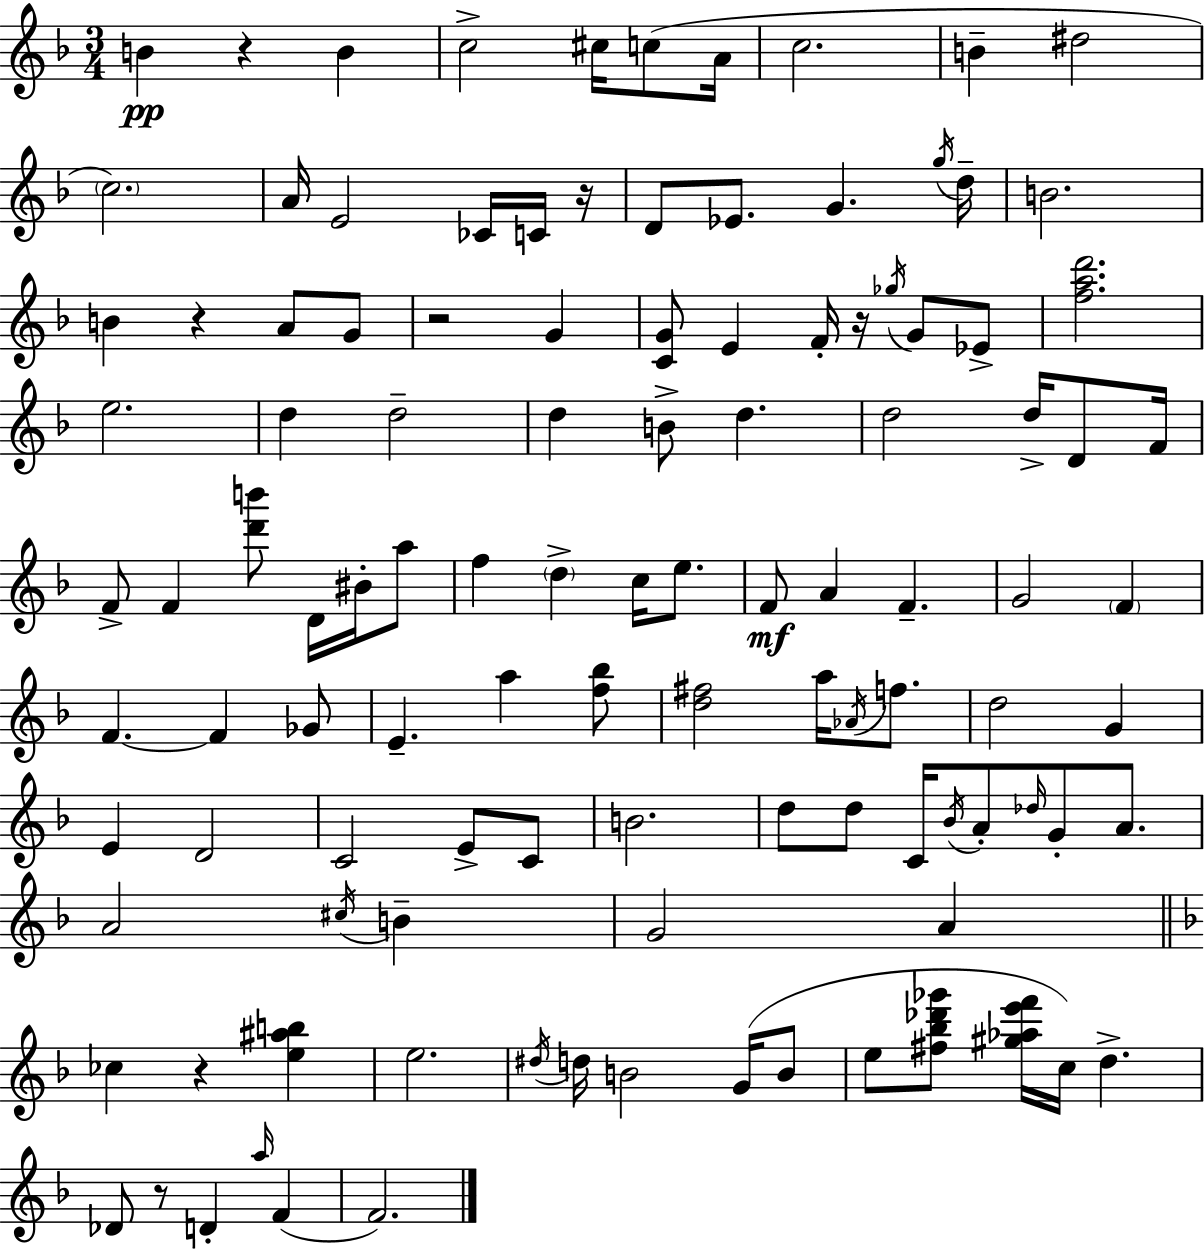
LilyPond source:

{
  \clef treble
  \numericTimeSignature
  \time 3/4
  \key f \major
  b'4\pp r4 b'4 | c''2-> cis''16 c''8( a'16 | c''2. | b'4-- dis''2 | \break \parenthesize c''2.) | a'16 e'2 ces'16 c'16 r16 | d'8 ees'8. g'4. \acciaccatura { g''16 } d''16-- | b'2. | \break b'4 r4 a'8 g'8 | r2 g'4 | <c' g'>8 e'4 f'16-. r16 \acciaccatura { ges''16 } g'8 ees'8-> | <f'' a'' d'''>2. | \break e''2. | d''4 d''2-- | d''4 b'8-> d''4. | d''2 d''16-> d'8 f'16 | \break f'8-> f'4 <d''' b'''>8 d'16 bis'16-. a''8 | f''4 \parenthesize d''4-> c''16 e''8. | f'8\mf a'4 f'4.-- | g'2 \parenthesize f'4 | \break f'4.~ f'4 ges'8 | e'4.-- a''4 <f'' bes''>8 | <d'' fis''>2 a''16 \acciaccatura { aes'16 } f''8. | d''2 g'4 | \break e'4 d'2 | c'2 e'8-> c'8 | b'2. | d''8 d''8 c'16 \acciaccatura { bes'16 } a'8-. \grace { des''16 } g'8-. a'8. | \break a'2 \acciaccatura { cis''16 } b'4-- | g'2 a'4 | \bar "||" \break \key d \minor ces''4 r4 <e'' ais'' b''>4 | e''2. | \acciaccatura { dis''16 } d''16 b'2 g'16( b'8 | e''8 <fis'' bes'' des''' ges'''>8 <gis'' aes'' e''' f'''>16 c''16) d''4.-> | \break des'8 r8 d'4-. \grace { a''16 }( f'4 | f'2.) | \bar "|."
}